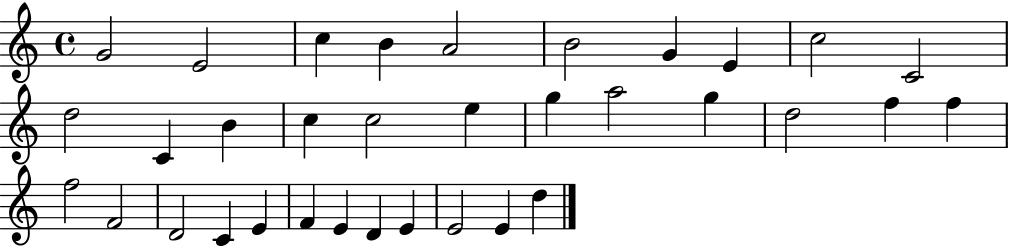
X:1
T:
M:C
L:1/8
K:C
G4 E4 | c2 B2 A4 | B4 G2 E2 | c4 C4 |
d4 C2 B2 | c2 c4 e2 | g2 a4 g2 | d4 f2 f2 |
f4 F4 | D4 C2 E2 | F2 E2 D2 E2 | E4 E2 d2 |]